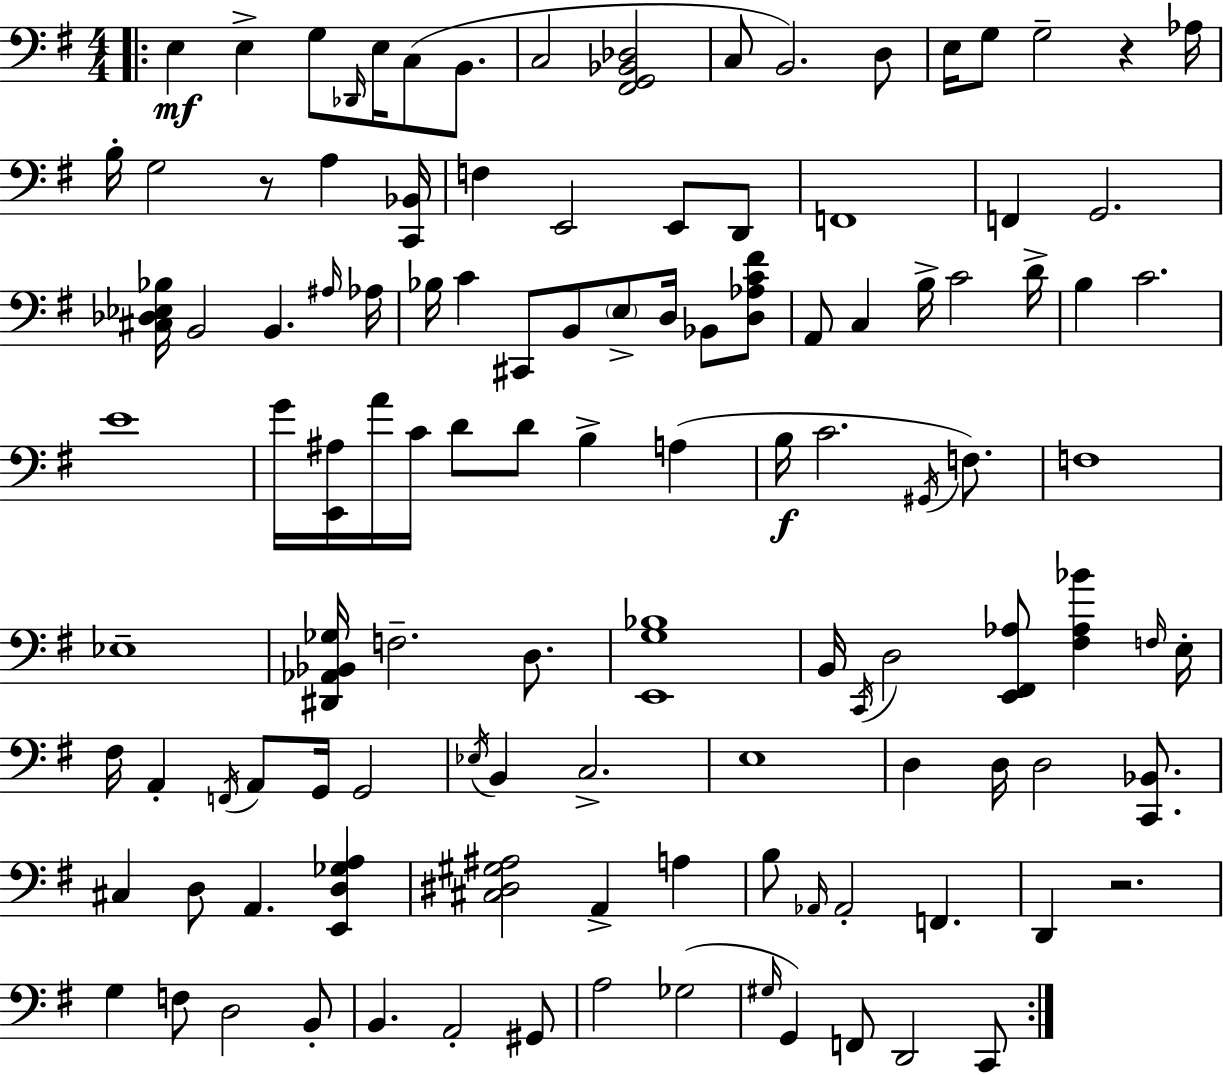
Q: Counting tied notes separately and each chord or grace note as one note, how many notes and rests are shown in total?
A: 116